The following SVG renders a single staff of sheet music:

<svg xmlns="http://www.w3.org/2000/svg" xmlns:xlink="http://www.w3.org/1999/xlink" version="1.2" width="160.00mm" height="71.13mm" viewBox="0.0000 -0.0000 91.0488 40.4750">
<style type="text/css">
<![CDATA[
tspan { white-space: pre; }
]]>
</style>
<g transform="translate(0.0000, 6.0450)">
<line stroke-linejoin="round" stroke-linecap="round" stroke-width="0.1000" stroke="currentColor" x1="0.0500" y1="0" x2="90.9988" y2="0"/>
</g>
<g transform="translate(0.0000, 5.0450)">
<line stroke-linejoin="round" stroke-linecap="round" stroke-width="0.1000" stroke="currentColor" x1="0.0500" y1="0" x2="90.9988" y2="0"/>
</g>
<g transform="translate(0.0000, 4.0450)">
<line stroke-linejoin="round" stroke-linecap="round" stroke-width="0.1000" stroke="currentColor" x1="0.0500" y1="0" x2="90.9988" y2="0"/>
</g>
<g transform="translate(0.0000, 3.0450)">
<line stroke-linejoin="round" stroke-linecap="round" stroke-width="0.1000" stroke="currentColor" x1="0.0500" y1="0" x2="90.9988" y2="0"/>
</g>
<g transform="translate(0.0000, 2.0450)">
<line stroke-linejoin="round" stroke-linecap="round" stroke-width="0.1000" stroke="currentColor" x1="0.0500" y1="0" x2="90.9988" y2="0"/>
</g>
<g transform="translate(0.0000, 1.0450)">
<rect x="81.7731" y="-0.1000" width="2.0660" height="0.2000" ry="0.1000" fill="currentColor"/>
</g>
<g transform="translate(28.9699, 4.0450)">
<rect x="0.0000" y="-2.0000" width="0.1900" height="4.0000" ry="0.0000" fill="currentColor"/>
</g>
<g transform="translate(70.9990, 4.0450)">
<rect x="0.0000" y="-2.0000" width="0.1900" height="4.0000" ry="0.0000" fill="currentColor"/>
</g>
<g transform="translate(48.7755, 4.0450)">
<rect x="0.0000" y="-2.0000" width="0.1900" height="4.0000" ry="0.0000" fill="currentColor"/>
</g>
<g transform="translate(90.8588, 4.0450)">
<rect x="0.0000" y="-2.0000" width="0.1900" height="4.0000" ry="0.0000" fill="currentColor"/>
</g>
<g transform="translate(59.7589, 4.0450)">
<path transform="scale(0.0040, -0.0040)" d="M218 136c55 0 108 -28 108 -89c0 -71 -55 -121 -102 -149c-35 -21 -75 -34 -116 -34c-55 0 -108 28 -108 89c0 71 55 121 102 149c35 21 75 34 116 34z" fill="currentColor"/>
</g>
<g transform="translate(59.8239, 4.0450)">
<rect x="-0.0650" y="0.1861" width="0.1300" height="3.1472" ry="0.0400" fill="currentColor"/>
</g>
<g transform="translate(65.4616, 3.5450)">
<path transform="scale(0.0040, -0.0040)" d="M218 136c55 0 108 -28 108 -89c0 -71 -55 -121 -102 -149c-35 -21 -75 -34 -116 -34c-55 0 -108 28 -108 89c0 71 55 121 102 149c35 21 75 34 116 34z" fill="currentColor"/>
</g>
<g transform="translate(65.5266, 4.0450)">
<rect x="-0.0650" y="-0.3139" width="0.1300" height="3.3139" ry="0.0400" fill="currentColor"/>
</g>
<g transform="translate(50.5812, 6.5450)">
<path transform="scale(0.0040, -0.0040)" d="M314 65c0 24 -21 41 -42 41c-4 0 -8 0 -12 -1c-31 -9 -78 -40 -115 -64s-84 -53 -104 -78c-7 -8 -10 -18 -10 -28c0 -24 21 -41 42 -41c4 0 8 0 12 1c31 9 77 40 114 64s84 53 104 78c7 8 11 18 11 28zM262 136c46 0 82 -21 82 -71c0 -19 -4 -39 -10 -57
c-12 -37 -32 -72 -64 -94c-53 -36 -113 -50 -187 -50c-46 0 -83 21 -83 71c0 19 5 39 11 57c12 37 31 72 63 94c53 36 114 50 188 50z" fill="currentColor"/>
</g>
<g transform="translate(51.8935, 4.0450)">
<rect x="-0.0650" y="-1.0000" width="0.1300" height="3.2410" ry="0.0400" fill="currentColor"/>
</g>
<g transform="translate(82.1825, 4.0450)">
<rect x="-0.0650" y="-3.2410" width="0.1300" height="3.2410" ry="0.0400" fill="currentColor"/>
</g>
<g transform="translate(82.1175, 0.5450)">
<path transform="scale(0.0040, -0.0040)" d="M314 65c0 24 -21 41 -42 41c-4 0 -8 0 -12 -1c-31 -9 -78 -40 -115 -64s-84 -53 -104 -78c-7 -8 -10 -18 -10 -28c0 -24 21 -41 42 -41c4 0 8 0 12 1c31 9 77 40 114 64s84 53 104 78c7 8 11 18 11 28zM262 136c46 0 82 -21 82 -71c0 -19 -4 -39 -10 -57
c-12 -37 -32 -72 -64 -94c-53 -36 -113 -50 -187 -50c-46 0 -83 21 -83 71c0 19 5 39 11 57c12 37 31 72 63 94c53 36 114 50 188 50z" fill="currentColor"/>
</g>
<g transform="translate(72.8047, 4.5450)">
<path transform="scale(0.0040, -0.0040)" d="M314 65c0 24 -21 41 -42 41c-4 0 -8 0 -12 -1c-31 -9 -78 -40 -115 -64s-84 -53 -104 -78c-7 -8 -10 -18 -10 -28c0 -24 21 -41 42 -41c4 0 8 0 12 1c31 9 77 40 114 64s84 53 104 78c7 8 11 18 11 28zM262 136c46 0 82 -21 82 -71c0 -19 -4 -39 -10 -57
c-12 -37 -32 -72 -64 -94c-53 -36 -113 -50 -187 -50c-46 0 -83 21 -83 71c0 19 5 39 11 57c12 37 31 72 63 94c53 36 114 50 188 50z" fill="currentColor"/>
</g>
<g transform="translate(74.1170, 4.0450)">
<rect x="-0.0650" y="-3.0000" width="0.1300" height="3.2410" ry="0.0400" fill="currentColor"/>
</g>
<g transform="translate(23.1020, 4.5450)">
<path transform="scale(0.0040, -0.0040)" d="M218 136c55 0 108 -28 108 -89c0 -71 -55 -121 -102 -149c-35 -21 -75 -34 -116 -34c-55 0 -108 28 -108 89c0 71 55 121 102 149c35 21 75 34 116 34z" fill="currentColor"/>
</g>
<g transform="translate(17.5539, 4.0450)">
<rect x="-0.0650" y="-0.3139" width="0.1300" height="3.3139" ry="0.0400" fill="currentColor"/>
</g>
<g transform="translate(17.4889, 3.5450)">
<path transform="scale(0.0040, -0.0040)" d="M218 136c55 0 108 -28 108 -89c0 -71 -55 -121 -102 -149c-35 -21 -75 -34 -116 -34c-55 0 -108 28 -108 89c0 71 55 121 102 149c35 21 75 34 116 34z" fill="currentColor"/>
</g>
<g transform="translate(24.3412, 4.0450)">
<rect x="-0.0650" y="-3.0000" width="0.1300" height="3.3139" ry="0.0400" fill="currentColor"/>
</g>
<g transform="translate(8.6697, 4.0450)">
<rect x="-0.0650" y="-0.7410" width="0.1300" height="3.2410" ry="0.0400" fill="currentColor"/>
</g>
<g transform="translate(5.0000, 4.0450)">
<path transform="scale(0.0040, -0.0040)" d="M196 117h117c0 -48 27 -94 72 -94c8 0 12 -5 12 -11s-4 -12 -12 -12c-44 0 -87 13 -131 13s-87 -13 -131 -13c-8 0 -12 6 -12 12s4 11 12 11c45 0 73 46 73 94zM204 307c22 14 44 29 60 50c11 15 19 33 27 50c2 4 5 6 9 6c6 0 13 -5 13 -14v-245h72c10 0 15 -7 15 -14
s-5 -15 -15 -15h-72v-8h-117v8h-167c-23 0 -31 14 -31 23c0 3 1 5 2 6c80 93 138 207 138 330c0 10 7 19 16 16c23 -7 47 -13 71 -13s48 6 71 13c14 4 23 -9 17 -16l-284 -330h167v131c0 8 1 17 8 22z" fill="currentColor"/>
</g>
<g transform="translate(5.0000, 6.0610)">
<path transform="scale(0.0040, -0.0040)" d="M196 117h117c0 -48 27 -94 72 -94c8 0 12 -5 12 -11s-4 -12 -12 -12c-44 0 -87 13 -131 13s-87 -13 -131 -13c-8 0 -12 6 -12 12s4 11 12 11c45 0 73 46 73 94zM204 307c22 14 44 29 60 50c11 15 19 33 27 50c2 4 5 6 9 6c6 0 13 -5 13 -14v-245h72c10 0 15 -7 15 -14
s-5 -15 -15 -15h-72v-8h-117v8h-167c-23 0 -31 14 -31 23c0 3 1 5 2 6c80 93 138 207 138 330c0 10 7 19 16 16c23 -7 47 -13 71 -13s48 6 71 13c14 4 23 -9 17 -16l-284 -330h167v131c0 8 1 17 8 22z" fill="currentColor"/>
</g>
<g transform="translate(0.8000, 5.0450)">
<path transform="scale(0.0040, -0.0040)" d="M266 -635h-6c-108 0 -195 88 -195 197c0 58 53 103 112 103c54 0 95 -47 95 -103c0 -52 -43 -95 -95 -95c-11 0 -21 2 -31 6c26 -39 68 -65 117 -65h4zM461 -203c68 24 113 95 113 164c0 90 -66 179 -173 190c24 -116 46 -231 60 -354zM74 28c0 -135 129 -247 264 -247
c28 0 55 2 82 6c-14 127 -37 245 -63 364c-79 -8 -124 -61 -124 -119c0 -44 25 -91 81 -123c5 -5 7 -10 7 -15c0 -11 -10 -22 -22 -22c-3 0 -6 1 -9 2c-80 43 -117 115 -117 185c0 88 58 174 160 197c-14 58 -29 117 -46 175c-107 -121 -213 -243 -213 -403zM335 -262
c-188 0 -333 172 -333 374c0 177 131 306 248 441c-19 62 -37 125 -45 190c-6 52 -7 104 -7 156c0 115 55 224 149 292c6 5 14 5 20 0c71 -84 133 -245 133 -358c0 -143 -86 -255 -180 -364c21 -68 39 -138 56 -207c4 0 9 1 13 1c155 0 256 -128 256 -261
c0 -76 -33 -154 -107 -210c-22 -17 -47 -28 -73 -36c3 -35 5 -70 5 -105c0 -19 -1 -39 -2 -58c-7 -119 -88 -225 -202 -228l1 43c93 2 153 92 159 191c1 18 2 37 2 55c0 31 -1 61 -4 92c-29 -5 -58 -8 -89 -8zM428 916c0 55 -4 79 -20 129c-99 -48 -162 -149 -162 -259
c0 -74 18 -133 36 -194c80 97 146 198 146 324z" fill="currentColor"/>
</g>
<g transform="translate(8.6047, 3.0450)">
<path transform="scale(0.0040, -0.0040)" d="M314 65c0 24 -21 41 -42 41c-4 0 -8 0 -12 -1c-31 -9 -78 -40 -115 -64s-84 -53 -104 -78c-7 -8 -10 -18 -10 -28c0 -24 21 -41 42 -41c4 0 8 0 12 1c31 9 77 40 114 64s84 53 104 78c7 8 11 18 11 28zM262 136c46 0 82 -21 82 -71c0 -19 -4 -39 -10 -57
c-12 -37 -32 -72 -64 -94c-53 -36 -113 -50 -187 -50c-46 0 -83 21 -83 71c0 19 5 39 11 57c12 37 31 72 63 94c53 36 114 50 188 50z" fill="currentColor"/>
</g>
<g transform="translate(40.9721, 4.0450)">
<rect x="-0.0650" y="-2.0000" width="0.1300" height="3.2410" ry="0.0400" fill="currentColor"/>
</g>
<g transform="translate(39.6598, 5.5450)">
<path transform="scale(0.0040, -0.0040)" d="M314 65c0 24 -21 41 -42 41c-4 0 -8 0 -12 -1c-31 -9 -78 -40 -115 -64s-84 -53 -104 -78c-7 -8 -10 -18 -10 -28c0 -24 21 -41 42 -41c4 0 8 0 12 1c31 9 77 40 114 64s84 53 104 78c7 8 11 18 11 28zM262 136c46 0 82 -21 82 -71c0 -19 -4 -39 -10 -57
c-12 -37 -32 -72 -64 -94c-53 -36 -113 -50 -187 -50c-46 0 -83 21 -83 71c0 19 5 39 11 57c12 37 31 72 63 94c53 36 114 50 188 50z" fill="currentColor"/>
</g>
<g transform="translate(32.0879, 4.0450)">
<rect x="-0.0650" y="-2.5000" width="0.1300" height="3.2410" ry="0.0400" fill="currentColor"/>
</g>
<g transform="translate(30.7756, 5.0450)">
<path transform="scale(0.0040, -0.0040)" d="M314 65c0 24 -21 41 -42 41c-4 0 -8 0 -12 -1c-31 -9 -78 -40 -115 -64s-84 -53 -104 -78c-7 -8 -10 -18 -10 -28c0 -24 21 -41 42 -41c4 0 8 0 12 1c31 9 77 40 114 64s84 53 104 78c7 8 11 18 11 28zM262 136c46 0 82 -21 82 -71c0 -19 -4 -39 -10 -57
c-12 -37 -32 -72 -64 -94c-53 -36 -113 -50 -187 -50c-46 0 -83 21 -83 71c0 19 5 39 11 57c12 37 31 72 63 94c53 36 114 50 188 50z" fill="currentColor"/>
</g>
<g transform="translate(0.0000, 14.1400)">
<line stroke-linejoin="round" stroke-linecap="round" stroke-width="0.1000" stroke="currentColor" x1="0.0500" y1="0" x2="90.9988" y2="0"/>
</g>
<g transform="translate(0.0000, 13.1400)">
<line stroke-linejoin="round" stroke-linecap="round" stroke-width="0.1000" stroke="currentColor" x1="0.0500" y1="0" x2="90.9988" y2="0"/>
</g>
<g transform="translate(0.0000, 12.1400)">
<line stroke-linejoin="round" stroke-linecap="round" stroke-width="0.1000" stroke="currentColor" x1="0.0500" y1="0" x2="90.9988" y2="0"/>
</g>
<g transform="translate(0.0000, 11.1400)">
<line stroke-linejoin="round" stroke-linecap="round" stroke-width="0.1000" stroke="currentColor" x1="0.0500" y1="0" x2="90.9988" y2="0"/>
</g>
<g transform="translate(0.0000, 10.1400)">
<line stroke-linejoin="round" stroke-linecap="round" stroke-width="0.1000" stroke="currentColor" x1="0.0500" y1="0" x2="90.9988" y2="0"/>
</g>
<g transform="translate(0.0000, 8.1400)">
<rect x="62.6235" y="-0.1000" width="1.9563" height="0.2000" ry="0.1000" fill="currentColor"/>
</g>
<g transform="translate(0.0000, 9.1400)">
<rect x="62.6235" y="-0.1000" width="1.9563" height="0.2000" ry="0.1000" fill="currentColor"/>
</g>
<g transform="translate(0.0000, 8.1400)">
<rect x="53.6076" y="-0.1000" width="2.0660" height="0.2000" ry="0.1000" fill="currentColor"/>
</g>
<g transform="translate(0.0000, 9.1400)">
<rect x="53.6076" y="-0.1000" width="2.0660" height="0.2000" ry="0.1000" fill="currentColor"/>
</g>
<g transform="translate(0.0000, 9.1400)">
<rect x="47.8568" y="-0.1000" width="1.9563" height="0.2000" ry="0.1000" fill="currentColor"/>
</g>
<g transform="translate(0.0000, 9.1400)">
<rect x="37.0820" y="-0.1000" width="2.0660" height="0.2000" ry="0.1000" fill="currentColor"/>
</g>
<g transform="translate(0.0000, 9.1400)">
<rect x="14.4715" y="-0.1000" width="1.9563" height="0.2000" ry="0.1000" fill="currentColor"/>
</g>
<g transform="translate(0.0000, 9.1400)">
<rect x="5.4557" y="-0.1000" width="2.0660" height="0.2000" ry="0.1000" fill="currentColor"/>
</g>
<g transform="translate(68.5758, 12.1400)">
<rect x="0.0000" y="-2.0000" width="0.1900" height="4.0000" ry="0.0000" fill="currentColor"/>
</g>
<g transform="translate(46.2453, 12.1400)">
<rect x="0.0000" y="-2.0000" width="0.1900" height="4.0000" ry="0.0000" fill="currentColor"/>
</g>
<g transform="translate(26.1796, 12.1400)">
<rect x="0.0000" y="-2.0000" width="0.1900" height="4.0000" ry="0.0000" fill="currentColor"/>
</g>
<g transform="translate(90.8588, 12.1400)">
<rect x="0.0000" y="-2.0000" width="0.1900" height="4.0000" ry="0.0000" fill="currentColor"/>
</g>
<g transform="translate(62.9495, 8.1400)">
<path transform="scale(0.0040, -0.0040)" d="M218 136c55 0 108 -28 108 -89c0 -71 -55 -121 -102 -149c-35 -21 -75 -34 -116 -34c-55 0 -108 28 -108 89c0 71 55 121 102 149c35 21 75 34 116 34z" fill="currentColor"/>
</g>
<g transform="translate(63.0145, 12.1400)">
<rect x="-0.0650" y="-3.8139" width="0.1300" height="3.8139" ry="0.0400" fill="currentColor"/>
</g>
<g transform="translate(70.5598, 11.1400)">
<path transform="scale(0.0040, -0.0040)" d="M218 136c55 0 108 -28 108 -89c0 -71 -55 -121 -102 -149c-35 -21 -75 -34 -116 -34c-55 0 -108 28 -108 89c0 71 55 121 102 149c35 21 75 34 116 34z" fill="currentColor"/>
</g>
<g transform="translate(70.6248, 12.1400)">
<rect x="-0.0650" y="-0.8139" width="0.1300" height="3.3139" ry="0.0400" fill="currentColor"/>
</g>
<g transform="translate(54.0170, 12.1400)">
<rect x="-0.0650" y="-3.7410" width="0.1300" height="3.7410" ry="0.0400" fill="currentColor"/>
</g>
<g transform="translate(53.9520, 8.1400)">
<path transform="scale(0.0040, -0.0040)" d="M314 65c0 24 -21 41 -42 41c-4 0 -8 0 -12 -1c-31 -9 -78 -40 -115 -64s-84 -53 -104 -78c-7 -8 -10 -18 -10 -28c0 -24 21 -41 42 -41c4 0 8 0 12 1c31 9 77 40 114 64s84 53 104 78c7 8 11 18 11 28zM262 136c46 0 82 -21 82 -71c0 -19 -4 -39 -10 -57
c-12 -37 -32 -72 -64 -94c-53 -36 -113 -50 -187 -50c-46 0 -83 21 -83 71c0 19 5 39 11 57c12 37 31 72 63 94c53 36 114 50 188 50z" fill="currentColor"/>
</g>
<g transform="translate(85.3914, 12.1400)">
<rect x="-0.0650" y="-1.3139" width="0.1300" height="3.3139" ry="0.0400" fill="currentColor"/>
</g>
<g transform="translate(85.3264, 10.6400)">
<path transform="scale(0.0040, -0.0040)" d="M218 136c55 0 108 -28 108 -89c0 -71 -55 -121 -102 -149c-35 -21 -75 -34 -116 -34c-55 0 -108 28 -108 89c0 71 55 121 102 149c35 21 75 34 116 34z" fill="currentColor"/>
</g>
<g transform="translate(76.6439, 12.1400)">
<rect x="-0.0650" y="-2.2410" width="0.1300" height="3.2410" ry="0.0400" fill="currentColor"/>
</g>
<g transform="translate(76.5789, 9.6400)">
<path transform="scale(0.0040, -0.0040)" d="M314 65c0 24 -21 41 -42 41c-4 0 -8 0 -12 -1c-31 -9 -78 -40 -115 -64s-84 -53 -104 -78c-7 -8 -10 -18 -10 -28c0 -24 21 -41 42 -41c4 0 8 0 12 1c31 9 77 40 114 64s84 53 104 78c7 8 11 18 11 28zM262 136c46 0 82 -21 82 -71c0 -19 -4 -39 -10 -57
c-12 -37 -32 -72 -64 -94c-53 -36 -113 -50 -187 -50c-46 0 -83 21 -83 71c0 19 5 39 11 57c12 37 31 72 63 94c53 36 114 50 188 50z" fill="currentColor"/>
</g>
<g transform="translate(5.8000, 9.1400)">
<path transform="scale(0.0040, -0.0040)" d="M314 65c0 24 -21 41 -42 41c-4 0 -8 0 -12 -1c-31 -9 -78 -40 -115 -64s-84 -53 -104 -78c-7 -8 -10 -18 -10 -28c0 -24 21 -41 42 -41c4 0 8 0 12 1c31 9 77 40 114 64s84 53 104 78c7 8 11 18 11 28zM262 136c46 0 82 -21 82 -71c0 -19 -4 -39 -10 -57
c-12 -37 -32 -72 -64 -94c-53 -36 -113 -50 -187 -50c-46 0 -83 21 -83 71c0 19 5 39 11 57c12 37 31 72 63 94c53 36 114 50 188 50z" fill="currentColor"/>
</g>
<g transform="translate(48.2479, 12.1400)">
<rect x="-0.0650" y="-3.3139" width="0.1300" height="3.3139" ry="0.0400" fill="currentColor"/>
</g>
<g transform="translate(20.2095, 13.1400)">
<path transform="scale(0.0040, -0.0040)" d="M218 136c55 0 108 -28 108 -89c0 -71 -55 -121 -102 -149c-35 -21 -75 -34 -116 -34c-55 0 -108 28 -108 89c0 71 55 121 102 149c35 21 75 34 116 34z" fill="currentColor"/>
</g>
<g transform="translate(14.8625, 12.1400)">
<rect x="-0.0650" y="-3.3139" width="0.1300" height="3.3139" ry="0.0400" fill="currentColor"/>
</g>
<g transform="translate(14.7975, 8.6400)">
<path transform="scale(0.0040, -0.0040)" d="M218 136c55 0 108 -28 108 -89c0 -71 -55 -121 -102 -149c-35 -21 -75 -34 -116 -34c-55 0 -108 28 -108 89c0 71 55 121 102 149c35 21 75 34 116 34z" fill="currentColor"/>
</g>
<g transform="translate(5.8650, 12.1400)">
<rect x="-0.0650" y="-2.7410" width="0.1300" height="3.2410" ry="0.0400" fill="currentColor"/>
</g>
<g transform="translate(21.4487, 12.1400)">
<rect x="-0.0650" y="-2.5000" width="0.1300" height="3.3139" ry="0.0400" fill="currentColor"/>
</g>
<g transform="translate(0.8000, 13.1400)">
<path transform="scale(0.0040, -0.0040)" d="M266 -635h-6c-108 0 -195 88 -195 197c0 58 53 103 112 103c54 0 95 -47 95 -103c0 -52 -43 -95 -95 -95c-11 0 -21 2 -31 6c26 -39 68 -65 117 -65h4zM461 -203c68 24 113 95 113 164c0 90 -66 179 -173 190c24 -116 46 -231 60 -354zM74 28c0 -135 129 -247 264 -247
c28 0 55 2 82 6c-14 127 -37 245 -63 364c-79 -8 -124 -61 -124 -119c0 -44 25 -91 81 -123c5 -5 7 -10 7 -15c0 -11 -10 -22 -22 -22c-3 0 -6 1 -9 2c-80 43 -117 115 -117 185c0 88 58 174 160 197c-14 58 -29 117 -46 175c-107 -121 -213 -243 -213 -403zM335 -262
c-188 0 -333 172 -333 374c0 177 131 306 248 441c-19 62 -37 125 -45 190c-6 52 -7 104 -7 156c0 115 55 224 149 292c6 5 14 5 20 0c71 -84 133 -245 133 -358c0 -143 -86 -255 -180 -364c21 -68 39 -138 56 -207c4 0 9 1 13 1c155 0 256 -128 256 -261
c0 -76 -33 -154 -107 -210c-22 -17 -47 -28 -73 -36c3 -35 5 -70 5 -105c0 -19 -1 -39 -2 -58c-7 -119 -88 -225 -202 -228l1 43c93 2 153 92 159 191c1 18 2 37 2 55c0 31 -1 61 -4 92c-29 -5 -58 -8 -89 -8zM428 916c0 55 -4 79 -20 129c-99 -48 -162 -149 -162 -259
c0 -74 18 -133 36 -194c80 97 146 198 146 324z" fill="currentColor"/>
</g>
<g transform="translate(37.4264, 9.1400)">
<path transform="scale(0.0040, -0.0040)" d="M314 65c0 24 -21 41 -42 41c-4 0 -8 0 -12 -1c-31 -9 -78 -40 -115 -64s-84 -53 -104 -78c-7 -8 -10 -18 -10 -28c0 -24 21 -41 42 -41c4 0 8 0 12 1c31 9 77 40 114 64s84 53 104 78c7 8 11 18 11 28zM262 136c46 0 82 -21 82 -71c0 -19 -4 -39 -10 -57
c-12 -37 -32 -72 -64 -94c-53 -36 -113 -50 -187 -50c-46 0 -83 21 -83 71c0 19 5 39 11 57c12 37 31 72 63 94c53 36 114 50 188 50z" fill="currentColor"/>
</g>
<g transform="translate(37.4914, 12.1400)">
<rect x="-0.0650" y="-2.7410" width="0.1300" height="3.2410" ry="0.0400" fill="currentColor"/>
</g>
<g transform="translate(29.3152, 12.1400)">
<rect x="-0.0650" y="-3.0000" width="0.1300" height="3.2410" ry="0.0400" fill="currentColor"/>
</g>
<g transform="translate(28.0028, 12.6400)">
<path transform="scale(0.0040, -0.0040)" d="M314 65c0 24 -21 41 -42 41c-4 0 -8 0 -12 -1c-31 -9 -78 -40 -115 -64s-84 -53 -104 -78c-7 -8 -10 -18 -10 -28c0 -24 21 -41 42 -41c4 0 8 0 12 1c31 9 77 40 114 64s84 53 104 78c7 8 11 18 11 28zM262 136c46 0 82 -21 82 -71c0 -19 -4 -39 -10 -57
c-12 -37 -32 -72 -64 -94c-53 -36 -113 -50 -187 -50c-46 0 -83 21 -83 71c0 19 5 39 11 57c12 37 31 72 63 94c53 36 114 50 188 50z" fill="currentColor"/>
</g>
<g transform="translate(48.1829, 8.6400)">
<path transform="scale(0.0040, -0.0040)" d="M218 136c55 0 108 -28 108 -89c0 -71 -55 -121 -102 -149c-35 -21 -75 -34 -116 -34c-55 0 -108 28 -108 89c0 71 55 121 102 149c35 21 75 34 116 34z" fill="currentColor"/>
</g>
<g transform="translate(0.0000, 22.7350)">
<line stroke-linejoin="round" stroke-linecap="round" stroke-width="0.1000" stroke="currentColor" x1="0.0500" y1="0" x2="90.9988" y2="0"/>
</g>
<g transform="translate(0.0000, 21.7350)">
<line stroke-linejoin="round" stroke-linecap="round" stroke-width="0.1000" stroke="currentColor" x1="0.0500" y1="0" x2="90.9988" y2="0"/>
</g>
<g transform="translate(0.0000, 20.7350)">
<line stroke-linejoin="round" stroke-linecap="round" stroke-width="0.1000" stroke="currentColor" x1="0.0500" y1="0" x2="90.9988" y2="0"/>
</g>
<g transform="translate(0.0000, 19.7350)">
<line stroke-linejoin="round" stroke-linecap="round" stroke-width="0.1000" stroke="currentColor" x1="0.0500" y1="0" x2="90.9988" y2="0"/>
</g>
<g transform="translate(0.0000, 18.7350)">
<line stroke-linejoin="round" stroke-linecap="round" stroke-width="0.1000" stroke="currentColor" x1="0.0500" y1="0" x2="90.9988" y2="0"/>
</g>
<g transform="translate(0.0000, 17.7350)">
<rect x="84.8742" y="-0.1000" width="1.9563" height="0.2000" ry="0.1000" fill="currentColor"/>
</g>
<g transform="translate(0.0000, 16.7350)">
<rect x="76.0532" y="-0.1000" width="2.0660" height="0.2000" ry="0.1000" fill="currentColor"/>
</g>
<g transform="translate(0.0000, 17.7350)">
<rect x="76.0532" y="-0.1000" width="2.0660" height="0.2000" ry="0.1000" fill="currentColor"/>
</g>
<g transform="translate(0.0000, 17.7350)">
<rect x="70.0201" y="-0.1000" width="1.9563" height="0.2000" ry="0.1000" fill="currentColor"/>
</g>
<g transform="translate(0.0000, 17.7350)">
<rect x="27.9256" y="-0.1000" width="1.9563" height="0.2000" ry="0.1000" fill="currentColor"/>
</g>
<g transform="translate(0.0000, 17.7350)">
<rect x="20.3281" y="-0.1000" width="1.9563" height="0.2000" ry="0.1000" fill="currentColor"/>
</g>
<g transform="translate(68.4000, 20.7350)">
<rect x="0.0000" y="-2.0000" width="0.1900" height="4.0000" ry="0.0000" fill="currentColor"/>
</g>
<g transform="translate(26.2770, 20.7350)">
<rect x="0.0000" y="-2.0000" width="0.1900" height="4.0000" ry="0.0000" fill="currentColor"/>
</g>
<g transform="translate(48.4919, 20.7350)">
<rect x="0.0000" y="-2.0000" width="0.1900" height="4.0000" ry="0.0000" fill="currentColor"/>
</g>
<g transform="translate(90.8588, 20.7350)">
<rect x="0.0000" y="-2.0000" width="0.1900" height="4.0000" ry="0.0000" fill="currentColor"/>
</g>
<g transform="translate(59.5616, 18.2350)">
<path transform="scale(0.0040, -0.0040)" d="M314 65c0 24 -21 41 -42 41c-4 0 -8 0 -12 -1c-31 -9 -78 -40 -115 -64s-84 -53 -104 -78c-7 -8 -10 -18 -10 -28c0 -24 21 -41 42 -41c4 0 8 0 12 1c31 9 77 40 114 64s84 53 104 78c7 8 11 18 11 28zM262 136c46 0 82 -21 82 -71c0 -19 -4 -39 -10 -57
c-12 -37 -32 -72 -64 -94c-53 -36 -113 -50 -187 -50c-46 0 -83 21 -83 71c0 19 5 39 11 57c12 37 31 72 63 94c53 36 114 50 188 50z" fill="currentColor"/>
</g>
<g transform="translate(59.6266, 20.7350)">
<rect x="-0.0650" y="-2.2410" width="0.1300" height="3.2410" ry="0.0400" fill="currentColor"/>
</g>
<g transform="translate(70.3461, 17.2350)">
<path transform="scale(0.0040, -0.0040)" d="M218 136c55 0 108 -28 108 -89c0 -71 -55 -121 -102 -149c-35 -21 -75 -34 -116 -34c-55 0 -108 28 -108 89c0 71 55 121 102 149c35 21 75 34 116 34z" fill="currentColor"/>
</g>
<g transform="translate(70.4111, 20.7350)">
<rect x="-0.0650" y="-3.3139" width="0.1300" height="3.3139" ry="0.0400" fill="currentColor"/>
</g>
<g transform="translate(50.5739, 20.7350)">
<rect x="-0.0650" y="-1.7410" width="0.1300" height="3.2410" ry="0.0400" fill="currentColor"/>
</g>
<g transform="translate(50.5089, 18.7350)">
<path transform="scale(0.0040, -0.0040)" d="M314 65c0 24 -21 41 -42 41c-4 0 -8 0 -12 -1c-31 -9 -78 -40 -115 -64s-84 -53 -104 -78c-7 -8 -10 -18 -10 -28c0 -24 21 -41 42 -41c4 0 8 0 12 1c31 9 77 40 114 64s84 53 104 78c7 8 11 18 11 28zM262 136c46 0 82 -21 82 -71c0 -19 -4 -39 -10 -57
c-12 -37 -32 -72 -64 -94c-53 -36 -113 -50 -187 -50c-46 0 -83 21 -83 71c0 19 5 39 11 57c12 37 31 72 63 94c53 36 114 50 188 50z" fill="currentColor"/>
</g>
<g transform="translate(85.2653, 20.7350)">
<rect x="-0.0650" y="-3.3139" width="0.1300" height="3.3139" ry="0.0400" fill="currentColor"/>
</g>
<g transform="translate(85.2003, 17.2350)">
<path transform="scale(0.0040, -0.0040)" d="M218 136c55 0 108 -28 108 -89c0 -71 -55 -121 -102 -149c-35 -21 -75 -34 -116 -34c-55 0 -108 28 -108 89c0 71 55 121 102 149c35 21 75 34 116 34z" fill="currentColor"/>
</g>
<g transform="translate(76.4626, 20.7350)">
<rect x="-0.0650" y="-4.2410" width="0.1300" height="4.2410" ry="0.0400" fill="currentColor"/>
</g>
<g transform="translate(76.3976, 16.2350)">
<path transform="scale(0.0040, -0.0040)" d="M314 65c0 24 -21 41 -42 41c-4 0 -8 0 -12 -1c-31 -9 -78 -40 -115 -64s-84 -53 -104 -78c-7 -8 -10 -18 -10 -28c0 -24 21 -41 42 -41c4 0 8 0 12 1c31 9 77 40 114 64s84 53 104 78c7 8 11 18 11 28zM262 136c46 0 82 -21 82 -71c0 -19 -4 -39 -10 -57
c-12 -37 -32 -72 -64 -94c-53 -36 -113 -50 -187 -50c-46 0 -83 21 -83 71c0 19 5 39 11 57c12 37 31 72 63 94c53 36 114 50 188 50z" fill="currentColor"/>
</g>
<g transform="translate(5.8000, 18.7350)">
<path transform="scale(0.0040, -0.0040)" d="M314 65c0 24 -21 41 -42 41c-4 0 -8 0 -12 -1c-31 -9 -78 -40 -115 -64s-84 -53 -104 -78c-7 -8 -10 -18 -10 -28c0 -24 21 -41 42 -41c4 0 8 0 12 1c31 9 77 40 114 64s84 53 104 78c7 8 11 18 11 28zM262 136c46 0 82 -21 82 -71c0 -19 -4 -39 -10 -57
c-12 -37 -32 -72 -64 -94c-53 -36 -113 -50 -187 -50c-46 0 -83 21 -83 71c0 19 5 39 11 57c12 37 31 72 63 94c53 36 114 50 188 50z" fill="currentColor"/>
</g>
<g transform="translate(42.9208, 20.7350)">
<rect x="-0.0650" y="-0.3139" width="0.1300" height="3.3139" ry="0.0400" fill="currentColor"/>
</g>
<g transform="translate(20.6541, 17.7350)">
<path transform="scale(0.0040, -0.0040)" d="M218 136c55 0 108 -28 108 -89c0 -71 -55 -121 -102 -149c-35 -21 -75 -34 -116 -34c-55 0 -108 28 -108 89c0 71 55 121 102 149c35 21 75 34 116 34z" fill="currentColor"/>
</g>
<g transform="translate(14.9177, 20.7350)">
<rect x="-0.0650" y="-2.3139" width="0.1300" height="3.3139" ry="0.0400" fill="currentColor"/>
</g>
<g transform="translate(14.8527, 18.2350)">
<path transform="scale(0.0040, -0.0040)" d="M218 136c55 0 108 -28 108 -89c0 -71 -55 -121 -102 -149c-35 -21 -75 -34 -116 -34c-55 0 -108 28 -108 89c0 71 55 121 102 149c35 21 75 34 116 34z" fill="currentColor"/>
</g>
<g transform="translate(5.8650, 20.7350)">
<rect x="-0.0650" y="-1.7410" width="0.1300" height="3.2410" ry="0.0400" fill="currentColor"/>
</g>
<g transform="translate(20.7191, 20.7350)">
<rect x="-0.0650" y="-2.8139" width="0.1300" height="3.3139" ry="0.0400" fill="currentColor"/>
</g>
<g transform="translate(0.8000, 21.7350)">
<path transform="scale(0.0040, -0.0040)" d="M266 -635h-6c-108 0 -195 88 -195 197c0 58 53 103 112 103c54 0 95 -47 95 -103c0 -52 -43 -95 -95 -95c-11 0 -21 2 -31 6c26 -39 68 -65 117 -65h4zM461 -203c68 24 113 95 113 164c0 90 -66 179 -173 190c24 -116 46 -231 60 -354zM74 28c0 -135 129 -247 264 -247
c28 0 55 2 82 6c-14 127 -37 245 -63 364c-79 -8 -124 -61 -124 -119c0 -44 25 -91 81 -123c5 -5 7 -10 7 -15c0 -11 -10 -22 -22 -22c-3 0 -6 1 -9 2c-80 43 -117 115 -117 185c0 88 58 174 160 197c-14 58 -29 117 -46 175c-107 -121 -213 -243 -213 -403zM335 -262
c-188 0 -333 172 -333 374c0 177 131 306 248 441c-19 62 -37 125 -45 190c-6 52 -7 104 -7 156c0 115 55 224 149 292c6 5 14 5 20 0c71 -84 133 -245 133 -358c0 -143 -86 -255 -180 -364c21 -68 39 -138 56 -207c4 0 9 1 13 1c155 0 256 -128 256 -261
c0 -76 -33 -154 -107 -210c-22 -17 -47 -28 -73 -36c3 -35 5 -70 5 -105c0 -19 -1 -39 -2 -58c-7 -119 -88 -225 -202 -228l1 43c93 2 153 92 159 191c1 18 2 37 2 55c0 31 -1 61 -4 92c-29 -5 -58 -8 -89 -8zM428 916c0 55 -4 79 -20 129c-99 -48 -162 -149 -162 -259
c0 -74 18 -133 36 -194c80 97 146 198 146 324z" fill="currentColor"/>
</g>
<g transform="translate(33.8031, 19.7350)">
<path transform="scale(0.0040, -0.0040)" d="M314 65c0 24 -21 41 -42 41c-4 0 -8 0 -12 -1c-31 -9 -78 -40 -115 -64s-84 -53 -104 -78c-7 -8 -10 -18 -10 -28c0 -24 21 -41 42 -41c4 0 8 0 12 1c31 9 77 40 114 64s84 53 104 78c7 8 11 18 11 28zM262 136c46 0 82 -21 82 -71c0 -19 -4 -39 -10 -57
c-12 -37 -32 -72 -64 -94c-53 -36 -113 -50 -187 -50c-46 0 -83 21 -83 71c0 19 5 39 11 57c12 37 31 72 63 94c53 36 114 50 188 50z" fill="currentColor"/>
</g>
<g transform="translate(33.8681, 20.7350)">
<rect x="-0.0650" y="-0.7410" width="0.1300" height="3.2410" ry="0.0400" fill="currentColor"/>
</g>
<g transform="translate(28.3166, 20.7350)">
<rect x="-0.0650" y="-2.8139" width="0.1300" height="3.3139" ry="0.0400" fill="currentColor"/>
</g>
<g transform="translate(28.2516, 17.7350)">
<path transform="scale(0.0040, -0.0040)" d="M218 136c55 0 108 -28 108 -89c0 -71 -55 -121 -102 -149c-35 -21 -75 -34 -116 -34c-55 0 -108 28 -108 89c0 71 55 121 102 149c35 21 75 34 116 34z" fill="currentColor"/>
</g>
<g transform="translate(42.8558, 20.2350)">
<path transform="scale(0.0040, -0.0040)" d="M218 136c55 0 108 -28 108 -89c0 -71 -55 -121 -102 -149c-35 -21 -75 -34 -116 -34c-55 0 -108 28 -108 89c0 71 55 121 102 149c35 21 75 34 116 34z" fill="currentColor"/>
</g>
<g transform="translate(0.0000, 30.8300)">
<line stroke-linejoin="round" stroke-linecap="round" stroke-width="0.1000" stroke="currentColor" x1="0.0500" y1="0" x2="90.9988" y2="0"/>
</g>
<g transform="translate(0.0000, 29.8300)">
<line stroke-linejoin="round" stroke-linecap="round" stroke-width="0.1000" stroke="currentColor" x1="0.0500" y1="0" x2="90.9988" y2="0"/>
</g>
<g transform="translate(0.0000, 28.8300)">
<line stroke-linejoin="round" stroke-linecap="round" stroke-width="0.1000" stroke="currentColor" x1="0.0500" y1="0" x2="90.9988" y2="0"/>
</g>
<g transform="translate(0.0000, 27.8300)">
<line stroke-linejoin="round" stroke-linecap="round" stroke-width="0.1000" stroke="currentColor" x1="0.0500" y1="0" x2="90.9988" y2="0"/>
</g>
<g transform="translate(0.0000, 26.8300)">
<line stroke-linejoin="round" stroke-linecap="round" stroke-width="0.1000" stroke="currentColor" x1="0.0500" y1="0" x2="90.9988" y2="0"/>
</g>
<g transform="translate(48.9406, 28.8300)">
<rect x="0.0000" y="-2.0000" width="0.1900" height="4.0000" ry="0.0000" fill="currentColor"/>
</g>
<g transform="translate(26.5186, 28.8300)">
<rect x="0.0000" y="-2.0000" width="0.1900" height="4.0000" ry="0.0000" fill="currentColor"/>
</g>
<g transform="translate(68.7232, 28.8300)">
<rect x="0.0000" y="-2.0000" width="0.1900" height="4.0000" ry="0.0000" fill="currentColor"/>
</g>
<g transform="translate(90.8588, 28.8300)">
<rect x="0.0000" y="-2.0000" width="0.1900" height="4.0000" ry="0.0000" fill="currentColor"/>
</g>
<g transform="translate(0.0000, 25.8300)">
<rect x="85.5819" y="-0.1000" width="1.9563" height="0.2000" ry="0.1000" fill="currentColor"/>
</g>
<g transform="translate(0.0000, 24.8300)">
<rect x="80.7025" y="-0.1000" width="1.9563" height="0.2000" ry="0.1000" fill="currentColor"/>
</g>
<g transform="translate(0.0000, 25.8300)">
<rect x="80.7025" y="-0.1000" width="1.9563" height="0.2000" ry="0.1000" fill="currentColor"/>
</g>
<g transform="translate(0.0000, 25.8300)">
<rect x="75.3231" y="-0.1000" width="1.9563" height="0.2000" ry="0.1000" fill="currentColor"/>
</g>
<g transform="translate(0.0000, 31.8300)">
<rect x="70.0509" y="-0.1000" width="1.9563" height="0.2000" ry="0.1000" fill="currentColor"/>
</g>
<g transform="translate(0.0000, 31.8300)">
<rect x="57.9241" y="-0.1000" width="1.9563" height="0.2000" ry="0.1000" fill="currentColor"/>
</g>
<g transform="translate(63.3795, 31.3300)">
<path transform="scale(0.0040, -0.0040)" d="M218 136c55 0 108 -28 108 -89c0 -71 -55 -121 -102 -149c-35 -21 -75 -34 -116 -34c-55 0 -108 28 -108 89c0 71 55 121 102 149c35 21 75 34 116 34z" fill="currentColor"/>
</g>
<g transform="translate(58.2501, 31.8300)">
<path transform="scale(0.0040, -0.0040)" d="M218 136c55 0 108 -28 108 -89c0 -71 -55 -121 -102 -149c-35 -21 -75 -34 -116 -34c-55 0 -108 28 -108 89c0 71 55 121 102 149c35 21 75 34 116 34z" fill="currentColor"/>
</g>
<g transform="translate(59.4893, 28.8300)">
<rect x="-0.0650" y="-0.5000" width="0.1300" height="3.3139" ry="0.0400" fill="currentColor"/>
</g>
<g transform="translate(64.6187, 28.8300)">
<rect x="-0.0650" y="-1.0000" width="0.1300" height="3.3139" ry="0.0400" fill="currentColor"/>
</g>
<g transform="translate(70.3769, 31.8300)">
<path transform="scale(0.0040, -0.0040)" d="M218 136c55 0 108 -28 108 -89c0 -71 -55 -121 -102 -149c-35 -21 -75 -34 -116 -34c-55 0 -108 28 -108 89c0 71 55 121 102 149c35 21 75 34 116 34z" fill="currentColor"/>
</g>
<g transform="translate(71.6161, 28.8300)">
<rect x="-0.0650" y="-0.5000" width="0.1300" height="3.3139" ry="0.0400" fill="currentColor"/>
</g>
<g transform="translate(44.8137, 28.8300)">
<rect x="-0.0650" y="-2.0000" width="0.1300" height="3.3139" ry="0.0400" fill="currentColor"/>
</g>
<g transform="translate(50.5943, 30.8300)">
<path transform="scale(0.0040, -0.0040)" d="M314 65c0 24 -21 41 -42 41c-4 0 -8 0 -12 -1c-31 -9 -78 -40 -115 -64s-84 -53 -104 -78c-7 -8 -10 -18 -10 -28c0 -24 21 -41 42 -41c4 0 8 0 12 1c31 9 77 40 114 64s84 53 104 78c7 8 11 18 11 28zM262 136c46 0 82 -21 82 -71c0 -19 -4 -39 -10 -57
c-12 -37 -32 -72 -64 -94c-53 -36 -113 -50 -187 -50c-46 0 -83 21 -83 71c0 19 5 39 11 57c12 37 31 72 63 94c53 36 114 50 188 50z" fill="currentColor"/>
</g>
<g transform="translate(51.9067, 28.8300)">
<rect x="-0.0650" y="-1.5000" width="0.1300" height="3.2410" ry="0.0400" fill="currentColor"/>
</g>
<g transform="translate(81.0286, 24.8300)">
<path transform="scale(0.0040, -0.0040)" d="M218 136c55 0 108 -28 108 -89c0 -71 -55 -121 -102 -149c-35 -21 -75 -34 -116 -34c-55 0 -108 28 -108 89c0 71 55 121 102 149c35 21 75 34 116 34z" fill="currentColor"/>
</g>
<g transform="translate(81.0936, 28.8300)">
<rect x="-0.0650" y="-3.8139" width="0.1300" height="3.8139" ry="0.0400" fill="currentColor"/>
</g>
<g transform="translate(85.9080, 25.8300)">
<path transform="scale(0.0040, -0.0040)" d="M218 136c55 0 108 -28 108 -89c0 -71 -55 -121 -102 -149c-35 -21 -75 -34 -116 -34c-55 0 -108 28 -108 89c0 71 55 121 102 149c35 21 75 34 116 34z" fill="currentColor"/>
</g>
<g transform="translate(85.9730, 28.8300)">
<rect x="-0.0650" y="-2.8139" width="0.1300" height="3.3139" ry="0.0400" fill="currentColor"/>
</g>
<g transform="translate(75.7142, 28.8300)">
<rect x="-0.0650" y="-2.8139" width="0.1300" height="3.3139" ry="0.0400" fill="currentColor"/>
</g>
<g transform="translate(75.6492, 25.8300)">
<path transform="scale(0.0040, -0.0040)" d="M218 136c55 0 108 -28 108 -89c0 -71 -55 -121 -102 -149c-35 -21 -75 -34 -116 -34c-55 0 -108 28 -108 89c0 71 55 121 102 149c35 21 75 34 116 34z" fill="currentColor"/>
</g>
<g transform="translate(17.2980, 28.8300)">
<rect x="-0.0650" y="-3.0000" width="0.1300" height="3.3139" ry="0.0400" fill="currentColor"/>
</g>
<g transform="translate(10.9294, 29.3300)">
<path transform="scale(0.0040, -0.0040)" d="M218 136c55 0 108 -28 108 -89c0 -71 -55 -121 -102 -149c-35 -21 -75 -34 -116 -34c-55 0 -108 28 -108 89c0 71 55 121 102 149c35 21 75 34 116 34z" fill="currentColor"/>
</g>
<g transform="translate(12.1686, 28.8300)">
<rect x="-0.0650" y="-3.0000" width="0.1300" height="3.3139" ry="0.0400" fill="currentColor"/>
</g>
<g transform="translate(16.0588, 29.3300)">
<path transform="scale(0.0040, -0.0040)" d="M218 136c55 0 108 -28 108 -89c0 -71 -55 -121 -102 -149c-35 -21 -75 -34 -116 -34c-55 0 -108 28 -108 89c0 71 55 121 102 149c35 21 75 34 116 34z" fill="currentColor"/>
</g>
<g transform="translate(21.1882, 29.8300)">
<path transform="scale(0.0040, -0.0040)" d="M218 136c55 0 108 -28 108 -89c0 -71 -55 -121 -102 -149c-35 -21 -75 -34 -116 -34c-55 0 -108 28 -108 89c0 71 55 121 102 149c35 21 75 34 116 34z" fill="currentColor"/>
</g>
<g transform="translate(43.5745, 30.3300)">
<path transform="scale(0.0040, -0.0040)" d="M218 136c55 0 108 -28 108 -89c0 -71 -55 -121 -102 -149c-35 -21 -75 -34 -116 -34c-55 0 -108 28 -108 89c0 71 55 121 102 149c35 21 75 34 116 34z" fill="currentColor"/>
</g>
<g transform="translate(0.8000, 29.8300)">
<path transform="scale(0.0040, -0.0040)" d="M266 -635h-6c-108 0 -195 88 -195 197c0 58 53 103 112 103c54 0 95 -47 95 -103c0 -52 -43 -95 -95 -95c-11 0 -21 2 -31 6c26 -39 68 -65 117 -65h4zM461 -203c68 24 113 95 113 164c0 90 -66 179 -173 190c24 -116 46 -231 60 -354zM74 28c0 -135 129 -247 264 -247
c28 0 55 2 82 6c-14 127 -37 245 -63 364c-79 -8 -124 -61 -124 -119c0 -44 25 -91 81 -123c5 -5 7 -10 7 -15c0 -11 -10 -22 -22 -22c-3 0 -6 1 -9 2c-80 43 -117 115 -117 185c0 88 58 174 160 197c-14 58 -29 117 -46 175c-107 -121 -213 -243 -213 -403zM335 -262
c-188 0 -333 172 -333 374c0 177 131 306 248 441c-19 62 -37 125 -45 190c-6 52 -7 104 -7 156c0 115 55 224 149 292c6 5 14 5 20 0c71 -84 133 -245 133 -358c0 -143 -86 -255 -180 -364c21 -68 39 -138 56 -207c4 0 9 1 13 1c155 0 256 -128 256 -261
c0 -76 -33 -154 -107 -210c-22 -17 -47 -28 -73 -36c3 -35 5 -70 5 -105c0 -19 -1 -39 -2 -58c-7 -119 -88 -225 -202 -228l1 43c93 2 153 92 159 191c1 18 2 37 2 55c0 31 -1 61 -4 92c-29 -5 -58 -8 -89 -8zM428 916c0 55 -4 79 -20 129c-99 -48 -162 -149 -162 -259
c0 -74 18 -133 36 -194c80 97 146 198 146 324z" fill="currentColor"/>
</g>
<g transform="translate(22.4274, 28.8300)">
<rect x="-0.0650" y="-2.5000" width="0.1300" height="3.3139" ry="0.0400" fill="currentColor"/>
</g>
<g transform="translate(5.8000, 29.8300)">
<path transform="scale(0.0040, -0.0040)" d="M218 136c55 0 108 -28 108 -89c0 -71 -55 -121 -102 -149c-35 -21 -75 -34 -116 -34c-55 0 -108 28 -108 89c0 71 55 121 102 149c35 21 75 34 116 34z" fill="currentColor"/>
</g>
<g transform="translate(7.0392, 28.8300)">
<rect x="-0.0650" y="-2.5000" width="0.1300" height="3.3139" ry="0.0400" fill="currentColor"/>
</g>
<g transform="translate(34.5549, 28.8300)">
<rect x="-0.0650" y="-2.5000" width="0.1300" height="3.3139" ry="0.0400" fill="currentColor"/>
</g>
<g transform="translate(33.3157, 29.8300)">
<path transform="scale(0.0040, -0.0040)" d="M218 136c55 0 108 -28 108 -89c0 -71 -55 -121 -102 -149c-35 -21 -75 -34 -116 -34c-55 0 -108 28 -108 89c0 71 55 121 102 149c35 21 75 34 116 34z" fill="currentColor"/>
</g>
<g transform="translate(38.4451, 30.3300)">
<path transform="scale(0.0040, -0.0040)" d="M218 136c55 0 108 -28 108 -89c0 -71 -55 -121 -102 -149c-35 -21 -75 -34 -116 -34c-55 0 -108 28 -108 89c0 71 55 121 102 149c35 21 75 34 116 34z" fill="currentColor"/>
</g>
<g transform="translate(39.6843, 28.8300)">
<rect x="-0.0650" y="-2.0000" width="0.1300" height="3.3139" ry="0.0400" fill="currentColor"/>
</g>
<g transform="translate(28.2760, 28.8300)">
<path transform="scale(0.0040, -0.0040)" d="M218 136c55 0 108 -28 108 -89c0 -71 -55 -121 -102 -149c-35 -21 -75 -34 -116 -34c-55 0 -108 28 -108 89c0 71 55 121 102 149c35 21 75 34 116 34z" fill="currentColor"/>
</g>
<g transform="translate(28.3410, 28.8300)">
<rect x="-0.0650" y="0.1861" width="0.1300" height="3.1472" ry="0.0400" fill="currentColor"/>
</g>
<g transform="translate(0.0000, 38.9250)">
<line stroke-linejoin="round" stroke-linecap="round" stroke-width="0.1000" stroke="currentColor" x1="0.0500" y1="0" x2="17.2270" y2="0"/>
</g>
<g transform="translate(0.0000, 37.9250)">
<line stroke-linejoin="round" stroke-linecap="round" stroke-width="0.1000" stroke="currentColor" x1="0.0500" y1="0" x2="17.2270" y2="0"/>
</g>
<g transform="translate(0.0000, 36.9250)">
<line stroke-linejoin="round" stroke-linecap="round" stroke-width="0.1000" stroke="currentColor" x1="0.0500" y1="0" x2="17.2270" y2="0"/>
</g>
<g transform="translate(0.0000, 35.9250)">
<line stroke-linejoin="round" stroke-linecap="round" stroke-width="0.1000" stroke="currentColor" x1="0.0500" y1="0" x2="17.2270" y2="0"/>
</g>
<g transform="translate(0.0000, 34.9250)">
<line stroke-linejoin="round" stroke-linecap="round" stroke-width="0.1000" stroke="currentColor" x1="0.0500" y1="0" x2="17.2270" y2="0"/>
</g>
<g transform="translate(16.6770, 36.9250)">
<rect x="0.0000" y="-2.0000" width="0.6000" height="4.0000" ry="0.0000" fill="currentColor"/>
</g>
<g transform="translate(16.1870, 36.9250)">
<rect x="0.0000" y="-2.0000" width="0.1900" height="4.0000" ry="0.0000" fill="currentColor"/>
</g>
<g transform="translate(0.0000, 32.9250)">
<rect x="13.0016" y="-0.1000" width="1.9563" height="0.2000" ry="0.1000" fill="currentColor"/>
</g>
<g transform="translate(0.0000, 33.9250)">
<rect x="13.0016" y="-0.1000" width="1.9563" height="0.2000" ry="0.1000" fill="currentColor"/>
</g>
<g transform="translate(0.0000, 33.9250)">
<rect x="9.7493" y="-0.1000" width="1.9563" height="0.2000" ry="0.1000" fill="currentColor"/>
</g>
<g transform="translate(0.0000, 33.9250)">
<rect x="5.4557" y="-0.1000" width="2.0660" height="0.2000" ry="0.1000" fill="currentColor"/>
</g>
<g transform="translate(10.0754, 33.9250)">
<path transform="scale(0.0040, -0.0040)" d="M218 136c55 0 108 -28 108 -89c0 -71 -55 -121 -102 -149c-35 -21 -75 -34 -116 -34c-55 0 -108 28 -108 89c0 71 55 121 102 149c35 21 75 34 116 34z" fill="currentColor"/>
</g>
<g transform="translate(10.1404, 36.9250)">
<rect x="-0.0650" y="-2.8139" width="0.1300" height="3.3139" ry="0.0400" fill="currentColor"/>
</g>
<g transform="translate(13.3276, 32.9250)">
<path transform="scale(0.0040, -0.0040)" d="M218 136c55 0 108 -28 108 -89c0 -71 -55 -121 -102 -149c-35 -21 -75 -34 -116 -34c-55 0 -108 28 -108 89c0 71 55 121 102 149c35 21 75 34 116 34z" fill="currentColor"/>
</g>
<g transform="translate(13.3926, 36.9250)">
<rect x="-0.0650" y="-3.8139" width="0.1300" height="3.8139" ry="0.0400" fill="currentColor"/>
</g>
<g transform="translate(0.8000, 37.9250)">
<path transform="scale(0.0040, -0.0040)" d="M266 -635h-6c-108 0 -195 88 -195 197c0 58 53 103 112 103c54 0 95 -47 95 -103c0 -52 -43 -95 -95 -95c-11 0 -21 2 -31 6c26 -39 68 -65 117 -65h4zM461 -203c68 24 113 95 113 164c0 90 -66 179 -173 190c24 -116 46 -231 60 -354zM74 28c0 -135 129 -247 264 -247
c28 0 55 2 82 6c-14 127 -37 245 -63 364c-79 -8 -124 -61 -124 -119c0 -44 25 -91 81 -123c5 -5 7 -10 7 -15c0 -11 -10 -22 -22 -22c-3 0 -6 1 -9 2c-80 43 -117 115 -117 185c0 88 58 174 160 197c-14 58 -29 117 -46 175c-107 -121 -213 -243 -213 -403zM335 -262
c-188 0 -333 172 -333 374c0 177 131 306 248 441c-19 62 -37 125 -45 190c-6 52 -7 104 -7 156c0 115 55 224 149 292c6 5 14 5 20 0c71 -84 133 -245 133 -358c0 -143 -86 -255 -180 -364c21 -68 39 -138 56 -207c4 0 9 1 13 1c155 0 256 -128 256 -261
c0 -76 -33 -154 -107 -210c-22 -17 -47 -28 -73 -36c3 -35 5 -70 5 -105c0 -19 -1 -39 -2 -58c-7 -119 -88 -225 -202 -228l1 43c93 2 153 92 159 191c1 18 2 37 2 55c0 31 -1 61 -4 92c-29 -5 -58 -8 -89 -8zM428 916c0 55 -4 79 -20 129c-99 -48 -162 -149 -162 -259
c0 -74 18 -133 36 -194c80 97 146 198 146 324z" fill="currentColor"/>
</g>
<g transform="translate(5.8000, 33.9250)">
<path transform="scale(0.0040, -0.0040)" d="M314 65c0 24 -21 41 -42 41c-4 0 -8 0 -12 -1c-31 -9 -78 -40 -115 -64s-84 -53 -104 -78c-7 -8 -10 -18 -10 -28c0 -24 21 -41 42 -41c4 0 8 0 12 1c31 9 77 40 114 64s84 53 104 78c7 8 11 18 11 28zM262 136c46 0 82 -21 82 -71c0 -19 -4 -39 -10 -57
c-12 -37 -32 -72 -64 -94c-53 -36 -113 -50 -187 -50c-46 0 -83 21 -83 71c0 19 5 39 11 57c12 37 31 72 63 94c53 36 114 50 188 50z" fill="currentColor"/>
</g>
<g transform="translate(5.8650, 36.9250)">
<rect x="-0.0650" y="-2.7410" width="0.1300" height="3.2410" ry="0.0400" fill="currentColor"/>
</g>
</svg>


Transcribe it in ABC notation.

X:1
T:
M:4/4
L:1/8
K:C
d4 c2 A2 | G4 F4 | D4 B2 c2 | A4 b4 |
a4 b2 G2 | A4 a4 | b2 c'4 c'2 | d2 g4 e2 |
f4 g2 a2 | a2 d4 c2 | f4 g4 | b2 d'4 b2 |
G2 A2 A2 G2 | B2 G2 F2 F2 | E4 C2 D2 | C2 a2 c'2 a2 |
a4 a2 c'2 |]